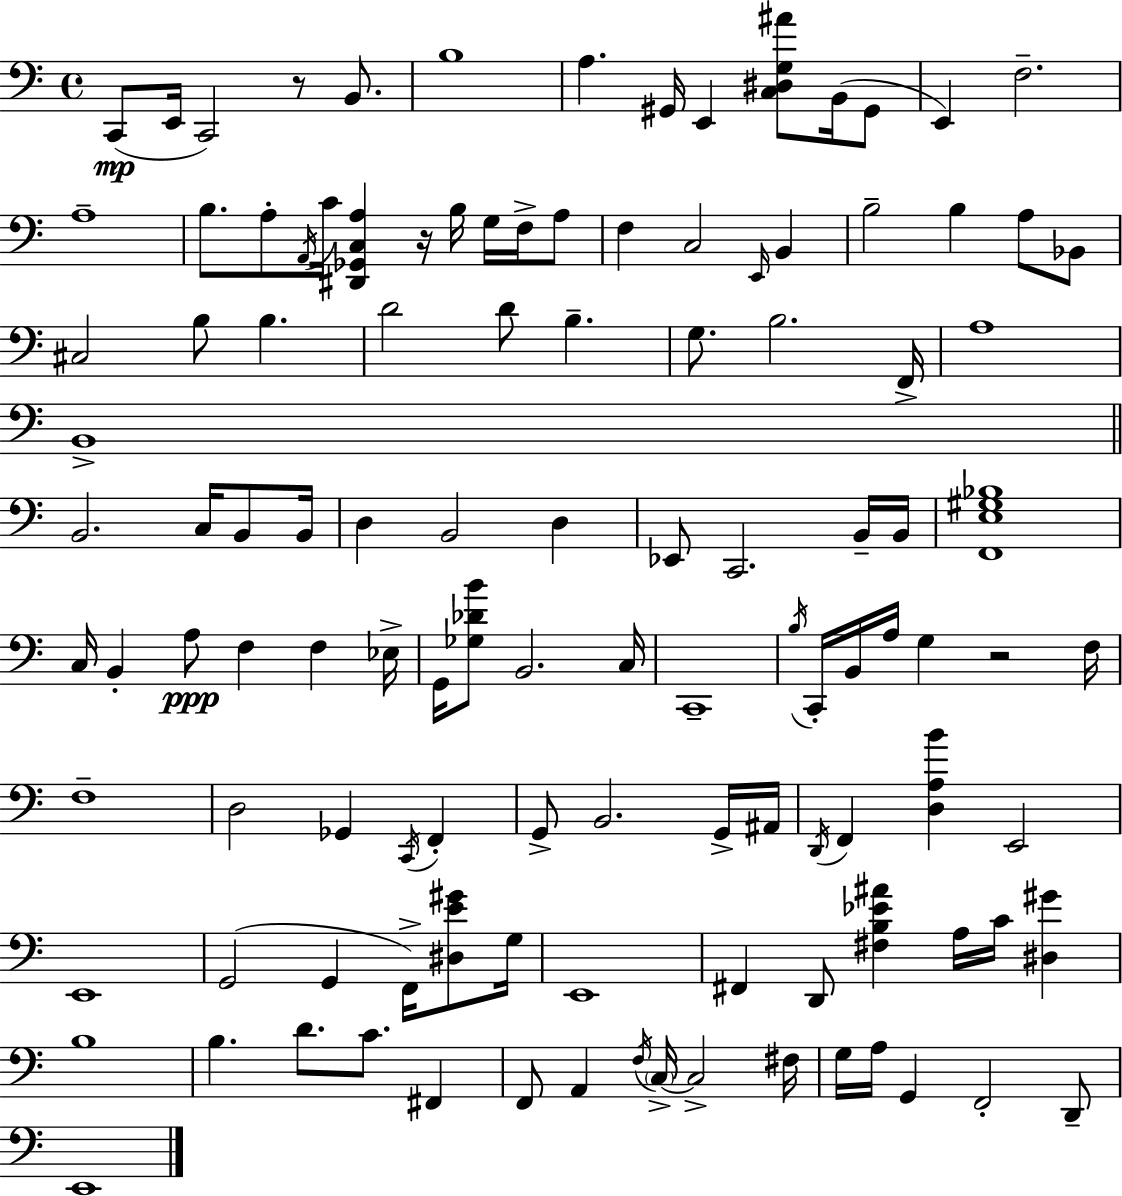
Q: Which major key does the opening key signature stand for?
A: C major